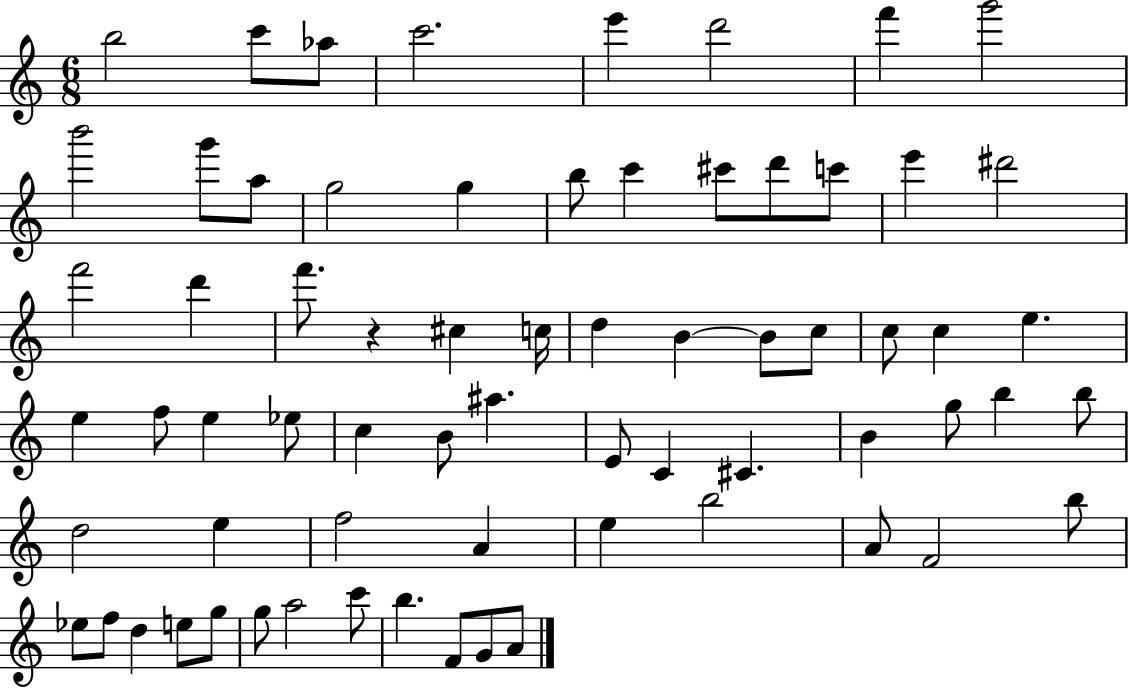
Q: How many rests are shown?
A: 1